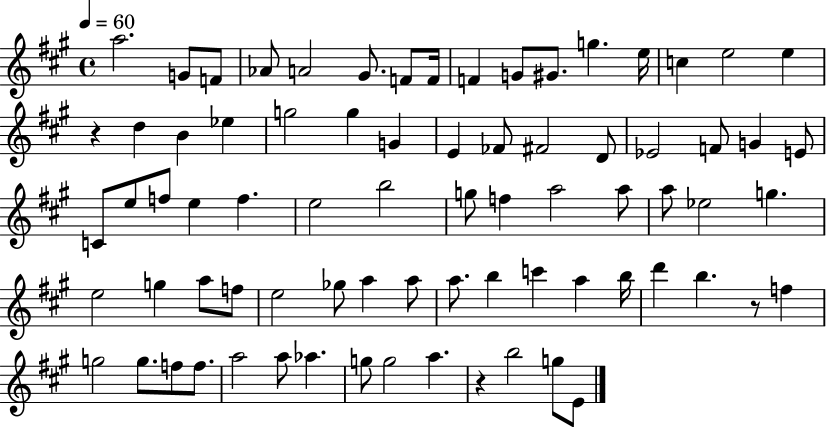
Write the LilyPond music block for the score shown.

{
  \clef treble
  \time 4/4
  \defaultTimeSignature
  \key a \major
  \tempo 4 = 60
  a''2. g'8 f'8 | aes'8 a'2 gis'8. f'8 f'16 | f'4 g'8 gis'8. g''4. e''16 | c''4 e''2 e''4 | \break r4 d''4 b'4 ees''4 | g''2 g''4 g'4 | e'4 fes'8 fis'2 d'8 | ees'2 f'8 g'4 e'8 | \break c'8 e''8 f''8 e''4 f''4. | e''2 b''2 | g''8 f''4 a''2 a''8 | a''8 ees''2 g''4. | \break e''2 g''4 a''8 f''8 | e''2 ges''8 a''4 a''8 | a''8. b''4 c'''4 a''4 b''16 | d'''4 b''4. r8 f''4 | \break g''2 g''8. f''8 f''8. | a''2 a''8 aes''4. | g''8 g''2 a''4. | r4 b''2 g''8 e'8 | \break \bar "|."
}